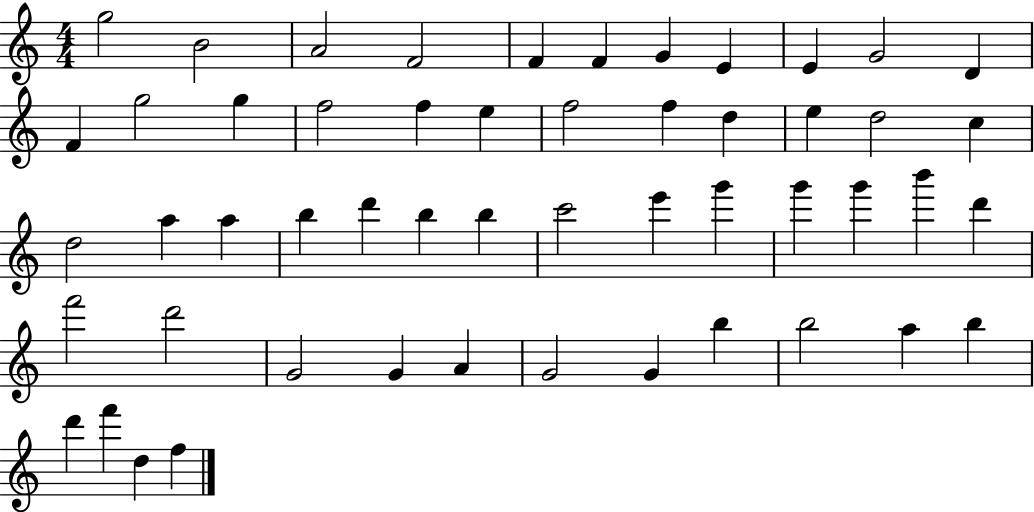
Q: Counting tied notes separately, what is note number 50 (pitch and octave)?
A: F6